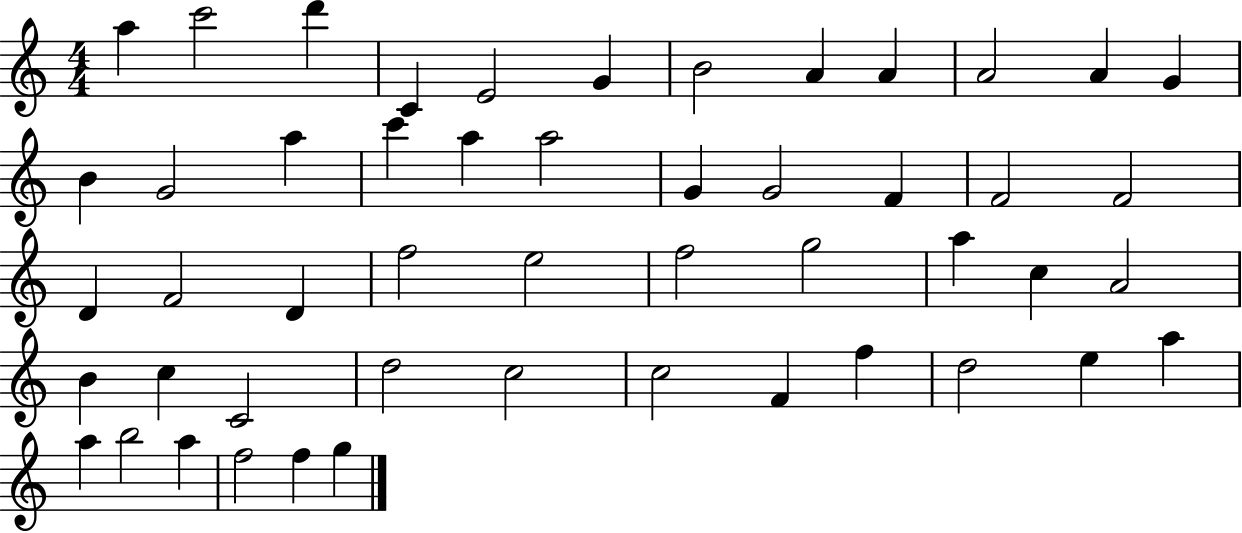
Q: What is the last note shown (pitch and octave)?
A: G5